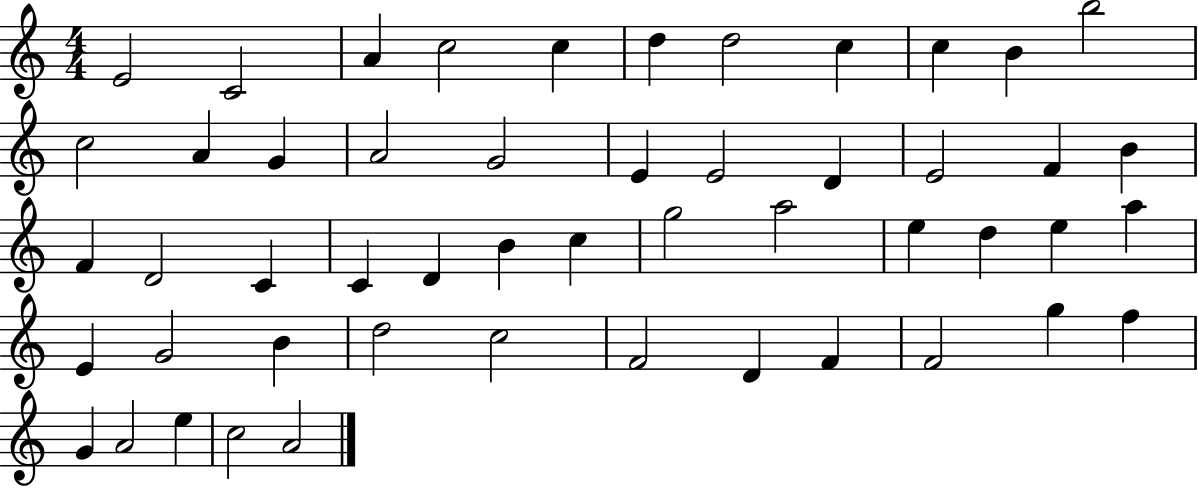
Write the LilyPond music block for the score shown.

{
  \clef treble
  \numericTimeSignature
  \time 4/4
  \key c \major
  e'2 c'2 | a'4 c''2 c''4 | d''4 d''2 c''4 | c''4 b'4 b''2 | \break c''2 a'4 g'4 | a'2 g'2 | e'4 e'2 d'4 | e'2 f'4 b'4 | \break f'4 d'2 c'4 | c'4 d'4 b'4 c''4 | g''2 a''2 | e''4 d''4 e''4 a''4 | \break e'4 g'2 b'4 | d''2 c''2 | f'2 d'4 f'4 | f'2 g''4 f''4 | \break g'4 a'2 e''4 | c''2 a'2 | \bar "|."
}